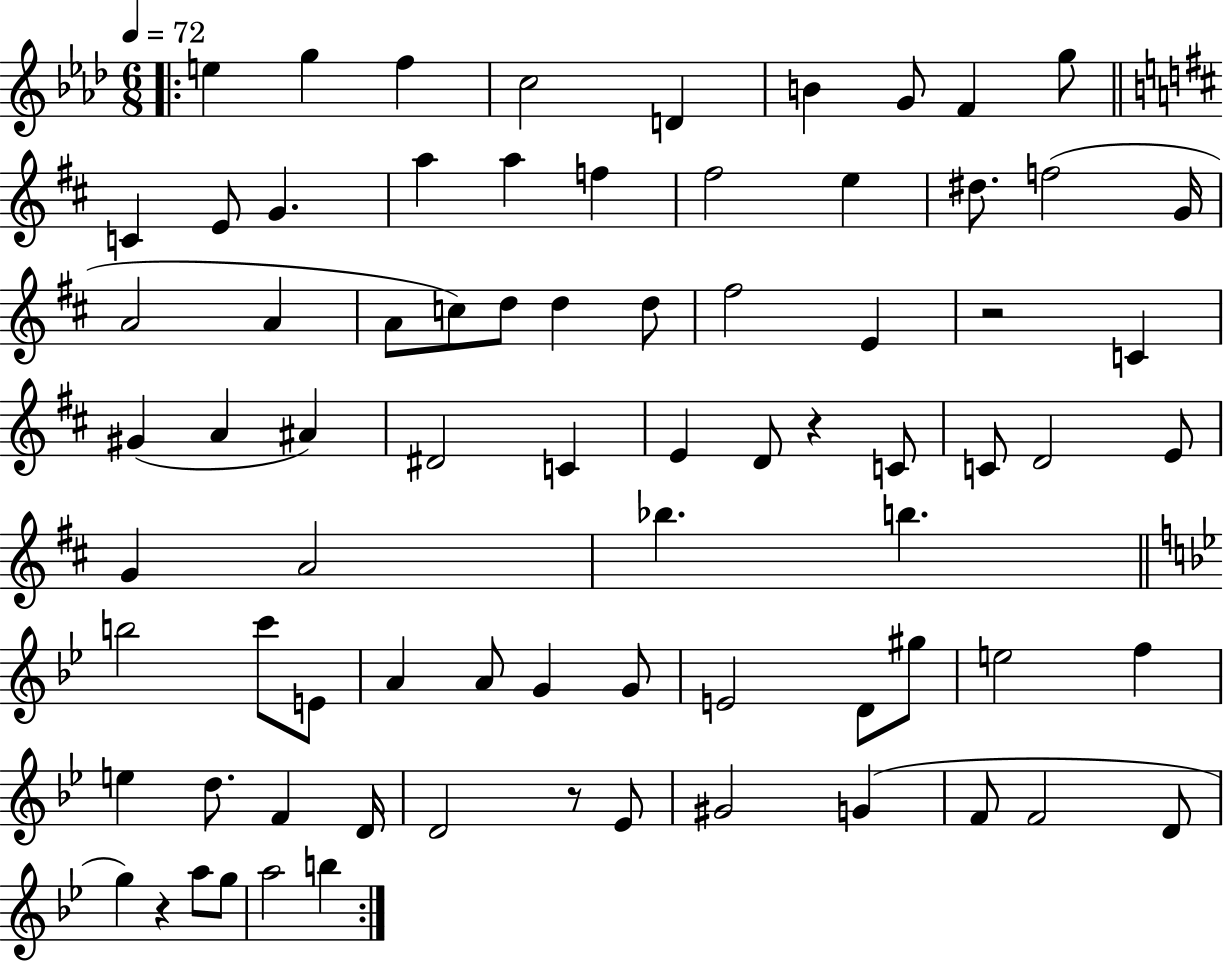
{
  \clef treble
  \numericTimeSignature
  \time 6/8
  \key aes \major
  \tempo 4 = 72
  \repeat volta 2 { \bar ".|:" e''4 g''4 f''4 | c''2 d'4 | b'4 g'8 f'4 g''8 | \bar "||" \break \key d \major c'4 e'8 g'4. | a''4 a''4 f''4 | fis''2 e''4 | dis''8. f''2( g'16 | \break a'2 a'4 | a'8 c''8) d''8 d''4 d''8 | fis''2 e'4 | r2 c'4 | \break gis'4( a'4 ais'4) | dis'2 c'4 | e'4 d'8 r4 c'8 | c'8 d'2 e'8 | \break g'4 a'2 | bes''4. b''4. | \bar "||" \break \key bes \major b''2 c'''8 e'8 | a'4 a'8 g'4 g'8 | e'2 d'8 gis''8 | e''2 f''4 | \break e''4 d''8. f'4 d'16 | d'2 r8 ees'8 | gis'2 g'4( | f'8 f'2 d'8 | \break g''4) r4 a''8 g''8 | a''2 b''4 | }
}